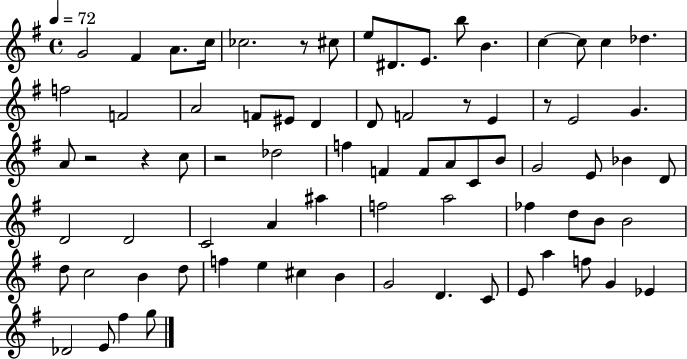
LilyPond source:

{
  \clef treble
  \time 4/4
  \defaultTimeSignature
  \key g \major
  \tempo 4 = 72
  g'2 fis'4 a'8. c''16 | ces''2. r8 cis''8 | e''8 dis'8. e'8. b''8 b'4. | c''4~ c''8 c''4 des''4. | \break f''2 f'2 | a'2 f'8 eis'8 d'4 | d'8 f'2 r8 e'4 | r8 e'2 g'4. | \break a'8 r2 r4 c''8 | r2 des''2 | f''4 f'4 f'8 a'8 c'8 b'8 | g'2 e'8 bes'4 d'8 | \break d'2 d'2 | c'2 a'4 ais''4 | f''2 a''2 | fes''4 d''8 b'8 b'2 | \break d''8 c''2 b'4 d''8 | f''4 e''4 cis''4 b'4 | g'2 d'4. c'8 | e'8 a''4 f''8 g'4 ees'4 | \break des'2 e'8 fis''4 g''8 | \bar "|."
}